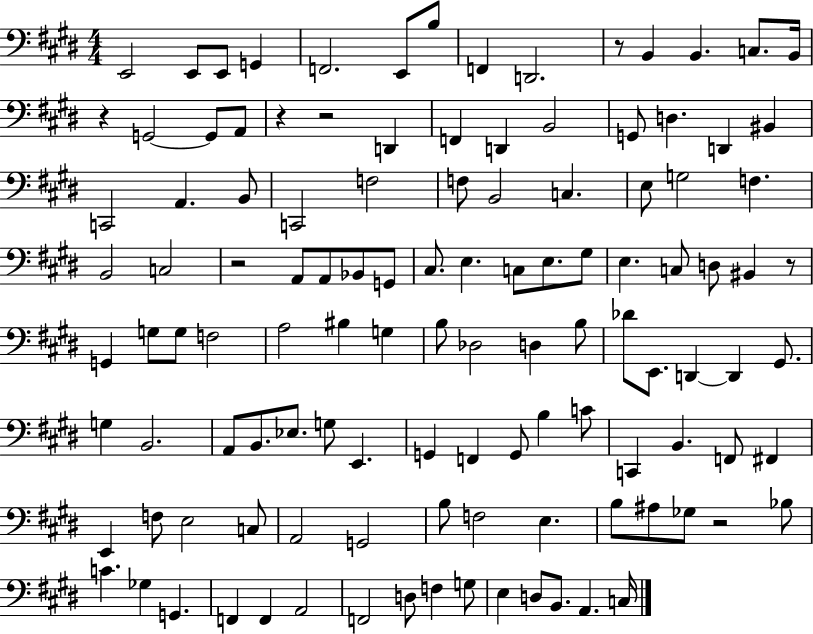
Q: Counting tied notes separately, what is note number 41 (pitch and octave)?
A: G2